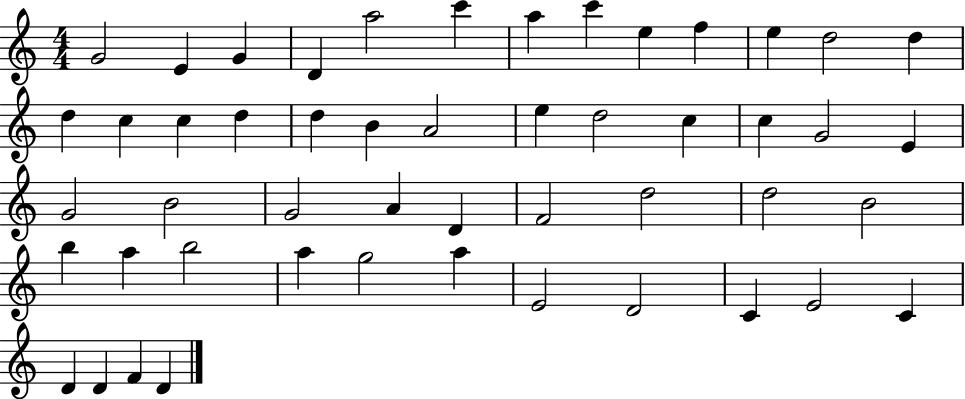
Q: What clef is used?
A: treble